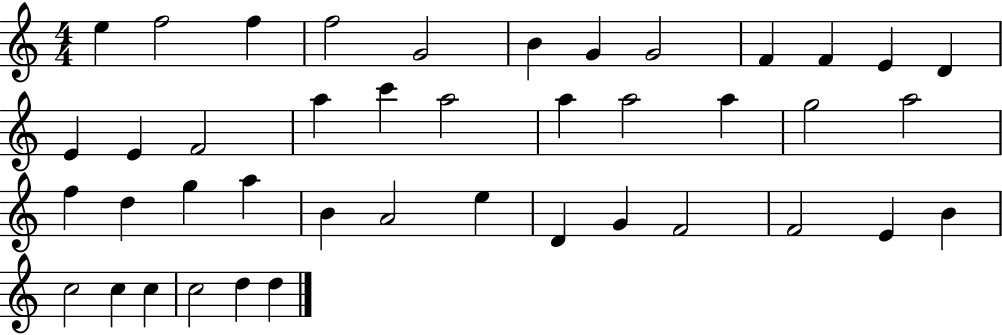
E5/q F5/h F5/q F5/h G4/h B4/q G4/q G4/h F4/q F4/q E4/q D4/q E4/q E4/q F4/h A5/q C6/q A5/h A5/q A5/h A5/q G5/h A5/h F5/q D5/q G5/q A5/q B4/q A4/h E5/q D4/q G4/q F4/h F4/h E4/q B4/q C5/h C5/q C5/q C5/h D5/q D5/q